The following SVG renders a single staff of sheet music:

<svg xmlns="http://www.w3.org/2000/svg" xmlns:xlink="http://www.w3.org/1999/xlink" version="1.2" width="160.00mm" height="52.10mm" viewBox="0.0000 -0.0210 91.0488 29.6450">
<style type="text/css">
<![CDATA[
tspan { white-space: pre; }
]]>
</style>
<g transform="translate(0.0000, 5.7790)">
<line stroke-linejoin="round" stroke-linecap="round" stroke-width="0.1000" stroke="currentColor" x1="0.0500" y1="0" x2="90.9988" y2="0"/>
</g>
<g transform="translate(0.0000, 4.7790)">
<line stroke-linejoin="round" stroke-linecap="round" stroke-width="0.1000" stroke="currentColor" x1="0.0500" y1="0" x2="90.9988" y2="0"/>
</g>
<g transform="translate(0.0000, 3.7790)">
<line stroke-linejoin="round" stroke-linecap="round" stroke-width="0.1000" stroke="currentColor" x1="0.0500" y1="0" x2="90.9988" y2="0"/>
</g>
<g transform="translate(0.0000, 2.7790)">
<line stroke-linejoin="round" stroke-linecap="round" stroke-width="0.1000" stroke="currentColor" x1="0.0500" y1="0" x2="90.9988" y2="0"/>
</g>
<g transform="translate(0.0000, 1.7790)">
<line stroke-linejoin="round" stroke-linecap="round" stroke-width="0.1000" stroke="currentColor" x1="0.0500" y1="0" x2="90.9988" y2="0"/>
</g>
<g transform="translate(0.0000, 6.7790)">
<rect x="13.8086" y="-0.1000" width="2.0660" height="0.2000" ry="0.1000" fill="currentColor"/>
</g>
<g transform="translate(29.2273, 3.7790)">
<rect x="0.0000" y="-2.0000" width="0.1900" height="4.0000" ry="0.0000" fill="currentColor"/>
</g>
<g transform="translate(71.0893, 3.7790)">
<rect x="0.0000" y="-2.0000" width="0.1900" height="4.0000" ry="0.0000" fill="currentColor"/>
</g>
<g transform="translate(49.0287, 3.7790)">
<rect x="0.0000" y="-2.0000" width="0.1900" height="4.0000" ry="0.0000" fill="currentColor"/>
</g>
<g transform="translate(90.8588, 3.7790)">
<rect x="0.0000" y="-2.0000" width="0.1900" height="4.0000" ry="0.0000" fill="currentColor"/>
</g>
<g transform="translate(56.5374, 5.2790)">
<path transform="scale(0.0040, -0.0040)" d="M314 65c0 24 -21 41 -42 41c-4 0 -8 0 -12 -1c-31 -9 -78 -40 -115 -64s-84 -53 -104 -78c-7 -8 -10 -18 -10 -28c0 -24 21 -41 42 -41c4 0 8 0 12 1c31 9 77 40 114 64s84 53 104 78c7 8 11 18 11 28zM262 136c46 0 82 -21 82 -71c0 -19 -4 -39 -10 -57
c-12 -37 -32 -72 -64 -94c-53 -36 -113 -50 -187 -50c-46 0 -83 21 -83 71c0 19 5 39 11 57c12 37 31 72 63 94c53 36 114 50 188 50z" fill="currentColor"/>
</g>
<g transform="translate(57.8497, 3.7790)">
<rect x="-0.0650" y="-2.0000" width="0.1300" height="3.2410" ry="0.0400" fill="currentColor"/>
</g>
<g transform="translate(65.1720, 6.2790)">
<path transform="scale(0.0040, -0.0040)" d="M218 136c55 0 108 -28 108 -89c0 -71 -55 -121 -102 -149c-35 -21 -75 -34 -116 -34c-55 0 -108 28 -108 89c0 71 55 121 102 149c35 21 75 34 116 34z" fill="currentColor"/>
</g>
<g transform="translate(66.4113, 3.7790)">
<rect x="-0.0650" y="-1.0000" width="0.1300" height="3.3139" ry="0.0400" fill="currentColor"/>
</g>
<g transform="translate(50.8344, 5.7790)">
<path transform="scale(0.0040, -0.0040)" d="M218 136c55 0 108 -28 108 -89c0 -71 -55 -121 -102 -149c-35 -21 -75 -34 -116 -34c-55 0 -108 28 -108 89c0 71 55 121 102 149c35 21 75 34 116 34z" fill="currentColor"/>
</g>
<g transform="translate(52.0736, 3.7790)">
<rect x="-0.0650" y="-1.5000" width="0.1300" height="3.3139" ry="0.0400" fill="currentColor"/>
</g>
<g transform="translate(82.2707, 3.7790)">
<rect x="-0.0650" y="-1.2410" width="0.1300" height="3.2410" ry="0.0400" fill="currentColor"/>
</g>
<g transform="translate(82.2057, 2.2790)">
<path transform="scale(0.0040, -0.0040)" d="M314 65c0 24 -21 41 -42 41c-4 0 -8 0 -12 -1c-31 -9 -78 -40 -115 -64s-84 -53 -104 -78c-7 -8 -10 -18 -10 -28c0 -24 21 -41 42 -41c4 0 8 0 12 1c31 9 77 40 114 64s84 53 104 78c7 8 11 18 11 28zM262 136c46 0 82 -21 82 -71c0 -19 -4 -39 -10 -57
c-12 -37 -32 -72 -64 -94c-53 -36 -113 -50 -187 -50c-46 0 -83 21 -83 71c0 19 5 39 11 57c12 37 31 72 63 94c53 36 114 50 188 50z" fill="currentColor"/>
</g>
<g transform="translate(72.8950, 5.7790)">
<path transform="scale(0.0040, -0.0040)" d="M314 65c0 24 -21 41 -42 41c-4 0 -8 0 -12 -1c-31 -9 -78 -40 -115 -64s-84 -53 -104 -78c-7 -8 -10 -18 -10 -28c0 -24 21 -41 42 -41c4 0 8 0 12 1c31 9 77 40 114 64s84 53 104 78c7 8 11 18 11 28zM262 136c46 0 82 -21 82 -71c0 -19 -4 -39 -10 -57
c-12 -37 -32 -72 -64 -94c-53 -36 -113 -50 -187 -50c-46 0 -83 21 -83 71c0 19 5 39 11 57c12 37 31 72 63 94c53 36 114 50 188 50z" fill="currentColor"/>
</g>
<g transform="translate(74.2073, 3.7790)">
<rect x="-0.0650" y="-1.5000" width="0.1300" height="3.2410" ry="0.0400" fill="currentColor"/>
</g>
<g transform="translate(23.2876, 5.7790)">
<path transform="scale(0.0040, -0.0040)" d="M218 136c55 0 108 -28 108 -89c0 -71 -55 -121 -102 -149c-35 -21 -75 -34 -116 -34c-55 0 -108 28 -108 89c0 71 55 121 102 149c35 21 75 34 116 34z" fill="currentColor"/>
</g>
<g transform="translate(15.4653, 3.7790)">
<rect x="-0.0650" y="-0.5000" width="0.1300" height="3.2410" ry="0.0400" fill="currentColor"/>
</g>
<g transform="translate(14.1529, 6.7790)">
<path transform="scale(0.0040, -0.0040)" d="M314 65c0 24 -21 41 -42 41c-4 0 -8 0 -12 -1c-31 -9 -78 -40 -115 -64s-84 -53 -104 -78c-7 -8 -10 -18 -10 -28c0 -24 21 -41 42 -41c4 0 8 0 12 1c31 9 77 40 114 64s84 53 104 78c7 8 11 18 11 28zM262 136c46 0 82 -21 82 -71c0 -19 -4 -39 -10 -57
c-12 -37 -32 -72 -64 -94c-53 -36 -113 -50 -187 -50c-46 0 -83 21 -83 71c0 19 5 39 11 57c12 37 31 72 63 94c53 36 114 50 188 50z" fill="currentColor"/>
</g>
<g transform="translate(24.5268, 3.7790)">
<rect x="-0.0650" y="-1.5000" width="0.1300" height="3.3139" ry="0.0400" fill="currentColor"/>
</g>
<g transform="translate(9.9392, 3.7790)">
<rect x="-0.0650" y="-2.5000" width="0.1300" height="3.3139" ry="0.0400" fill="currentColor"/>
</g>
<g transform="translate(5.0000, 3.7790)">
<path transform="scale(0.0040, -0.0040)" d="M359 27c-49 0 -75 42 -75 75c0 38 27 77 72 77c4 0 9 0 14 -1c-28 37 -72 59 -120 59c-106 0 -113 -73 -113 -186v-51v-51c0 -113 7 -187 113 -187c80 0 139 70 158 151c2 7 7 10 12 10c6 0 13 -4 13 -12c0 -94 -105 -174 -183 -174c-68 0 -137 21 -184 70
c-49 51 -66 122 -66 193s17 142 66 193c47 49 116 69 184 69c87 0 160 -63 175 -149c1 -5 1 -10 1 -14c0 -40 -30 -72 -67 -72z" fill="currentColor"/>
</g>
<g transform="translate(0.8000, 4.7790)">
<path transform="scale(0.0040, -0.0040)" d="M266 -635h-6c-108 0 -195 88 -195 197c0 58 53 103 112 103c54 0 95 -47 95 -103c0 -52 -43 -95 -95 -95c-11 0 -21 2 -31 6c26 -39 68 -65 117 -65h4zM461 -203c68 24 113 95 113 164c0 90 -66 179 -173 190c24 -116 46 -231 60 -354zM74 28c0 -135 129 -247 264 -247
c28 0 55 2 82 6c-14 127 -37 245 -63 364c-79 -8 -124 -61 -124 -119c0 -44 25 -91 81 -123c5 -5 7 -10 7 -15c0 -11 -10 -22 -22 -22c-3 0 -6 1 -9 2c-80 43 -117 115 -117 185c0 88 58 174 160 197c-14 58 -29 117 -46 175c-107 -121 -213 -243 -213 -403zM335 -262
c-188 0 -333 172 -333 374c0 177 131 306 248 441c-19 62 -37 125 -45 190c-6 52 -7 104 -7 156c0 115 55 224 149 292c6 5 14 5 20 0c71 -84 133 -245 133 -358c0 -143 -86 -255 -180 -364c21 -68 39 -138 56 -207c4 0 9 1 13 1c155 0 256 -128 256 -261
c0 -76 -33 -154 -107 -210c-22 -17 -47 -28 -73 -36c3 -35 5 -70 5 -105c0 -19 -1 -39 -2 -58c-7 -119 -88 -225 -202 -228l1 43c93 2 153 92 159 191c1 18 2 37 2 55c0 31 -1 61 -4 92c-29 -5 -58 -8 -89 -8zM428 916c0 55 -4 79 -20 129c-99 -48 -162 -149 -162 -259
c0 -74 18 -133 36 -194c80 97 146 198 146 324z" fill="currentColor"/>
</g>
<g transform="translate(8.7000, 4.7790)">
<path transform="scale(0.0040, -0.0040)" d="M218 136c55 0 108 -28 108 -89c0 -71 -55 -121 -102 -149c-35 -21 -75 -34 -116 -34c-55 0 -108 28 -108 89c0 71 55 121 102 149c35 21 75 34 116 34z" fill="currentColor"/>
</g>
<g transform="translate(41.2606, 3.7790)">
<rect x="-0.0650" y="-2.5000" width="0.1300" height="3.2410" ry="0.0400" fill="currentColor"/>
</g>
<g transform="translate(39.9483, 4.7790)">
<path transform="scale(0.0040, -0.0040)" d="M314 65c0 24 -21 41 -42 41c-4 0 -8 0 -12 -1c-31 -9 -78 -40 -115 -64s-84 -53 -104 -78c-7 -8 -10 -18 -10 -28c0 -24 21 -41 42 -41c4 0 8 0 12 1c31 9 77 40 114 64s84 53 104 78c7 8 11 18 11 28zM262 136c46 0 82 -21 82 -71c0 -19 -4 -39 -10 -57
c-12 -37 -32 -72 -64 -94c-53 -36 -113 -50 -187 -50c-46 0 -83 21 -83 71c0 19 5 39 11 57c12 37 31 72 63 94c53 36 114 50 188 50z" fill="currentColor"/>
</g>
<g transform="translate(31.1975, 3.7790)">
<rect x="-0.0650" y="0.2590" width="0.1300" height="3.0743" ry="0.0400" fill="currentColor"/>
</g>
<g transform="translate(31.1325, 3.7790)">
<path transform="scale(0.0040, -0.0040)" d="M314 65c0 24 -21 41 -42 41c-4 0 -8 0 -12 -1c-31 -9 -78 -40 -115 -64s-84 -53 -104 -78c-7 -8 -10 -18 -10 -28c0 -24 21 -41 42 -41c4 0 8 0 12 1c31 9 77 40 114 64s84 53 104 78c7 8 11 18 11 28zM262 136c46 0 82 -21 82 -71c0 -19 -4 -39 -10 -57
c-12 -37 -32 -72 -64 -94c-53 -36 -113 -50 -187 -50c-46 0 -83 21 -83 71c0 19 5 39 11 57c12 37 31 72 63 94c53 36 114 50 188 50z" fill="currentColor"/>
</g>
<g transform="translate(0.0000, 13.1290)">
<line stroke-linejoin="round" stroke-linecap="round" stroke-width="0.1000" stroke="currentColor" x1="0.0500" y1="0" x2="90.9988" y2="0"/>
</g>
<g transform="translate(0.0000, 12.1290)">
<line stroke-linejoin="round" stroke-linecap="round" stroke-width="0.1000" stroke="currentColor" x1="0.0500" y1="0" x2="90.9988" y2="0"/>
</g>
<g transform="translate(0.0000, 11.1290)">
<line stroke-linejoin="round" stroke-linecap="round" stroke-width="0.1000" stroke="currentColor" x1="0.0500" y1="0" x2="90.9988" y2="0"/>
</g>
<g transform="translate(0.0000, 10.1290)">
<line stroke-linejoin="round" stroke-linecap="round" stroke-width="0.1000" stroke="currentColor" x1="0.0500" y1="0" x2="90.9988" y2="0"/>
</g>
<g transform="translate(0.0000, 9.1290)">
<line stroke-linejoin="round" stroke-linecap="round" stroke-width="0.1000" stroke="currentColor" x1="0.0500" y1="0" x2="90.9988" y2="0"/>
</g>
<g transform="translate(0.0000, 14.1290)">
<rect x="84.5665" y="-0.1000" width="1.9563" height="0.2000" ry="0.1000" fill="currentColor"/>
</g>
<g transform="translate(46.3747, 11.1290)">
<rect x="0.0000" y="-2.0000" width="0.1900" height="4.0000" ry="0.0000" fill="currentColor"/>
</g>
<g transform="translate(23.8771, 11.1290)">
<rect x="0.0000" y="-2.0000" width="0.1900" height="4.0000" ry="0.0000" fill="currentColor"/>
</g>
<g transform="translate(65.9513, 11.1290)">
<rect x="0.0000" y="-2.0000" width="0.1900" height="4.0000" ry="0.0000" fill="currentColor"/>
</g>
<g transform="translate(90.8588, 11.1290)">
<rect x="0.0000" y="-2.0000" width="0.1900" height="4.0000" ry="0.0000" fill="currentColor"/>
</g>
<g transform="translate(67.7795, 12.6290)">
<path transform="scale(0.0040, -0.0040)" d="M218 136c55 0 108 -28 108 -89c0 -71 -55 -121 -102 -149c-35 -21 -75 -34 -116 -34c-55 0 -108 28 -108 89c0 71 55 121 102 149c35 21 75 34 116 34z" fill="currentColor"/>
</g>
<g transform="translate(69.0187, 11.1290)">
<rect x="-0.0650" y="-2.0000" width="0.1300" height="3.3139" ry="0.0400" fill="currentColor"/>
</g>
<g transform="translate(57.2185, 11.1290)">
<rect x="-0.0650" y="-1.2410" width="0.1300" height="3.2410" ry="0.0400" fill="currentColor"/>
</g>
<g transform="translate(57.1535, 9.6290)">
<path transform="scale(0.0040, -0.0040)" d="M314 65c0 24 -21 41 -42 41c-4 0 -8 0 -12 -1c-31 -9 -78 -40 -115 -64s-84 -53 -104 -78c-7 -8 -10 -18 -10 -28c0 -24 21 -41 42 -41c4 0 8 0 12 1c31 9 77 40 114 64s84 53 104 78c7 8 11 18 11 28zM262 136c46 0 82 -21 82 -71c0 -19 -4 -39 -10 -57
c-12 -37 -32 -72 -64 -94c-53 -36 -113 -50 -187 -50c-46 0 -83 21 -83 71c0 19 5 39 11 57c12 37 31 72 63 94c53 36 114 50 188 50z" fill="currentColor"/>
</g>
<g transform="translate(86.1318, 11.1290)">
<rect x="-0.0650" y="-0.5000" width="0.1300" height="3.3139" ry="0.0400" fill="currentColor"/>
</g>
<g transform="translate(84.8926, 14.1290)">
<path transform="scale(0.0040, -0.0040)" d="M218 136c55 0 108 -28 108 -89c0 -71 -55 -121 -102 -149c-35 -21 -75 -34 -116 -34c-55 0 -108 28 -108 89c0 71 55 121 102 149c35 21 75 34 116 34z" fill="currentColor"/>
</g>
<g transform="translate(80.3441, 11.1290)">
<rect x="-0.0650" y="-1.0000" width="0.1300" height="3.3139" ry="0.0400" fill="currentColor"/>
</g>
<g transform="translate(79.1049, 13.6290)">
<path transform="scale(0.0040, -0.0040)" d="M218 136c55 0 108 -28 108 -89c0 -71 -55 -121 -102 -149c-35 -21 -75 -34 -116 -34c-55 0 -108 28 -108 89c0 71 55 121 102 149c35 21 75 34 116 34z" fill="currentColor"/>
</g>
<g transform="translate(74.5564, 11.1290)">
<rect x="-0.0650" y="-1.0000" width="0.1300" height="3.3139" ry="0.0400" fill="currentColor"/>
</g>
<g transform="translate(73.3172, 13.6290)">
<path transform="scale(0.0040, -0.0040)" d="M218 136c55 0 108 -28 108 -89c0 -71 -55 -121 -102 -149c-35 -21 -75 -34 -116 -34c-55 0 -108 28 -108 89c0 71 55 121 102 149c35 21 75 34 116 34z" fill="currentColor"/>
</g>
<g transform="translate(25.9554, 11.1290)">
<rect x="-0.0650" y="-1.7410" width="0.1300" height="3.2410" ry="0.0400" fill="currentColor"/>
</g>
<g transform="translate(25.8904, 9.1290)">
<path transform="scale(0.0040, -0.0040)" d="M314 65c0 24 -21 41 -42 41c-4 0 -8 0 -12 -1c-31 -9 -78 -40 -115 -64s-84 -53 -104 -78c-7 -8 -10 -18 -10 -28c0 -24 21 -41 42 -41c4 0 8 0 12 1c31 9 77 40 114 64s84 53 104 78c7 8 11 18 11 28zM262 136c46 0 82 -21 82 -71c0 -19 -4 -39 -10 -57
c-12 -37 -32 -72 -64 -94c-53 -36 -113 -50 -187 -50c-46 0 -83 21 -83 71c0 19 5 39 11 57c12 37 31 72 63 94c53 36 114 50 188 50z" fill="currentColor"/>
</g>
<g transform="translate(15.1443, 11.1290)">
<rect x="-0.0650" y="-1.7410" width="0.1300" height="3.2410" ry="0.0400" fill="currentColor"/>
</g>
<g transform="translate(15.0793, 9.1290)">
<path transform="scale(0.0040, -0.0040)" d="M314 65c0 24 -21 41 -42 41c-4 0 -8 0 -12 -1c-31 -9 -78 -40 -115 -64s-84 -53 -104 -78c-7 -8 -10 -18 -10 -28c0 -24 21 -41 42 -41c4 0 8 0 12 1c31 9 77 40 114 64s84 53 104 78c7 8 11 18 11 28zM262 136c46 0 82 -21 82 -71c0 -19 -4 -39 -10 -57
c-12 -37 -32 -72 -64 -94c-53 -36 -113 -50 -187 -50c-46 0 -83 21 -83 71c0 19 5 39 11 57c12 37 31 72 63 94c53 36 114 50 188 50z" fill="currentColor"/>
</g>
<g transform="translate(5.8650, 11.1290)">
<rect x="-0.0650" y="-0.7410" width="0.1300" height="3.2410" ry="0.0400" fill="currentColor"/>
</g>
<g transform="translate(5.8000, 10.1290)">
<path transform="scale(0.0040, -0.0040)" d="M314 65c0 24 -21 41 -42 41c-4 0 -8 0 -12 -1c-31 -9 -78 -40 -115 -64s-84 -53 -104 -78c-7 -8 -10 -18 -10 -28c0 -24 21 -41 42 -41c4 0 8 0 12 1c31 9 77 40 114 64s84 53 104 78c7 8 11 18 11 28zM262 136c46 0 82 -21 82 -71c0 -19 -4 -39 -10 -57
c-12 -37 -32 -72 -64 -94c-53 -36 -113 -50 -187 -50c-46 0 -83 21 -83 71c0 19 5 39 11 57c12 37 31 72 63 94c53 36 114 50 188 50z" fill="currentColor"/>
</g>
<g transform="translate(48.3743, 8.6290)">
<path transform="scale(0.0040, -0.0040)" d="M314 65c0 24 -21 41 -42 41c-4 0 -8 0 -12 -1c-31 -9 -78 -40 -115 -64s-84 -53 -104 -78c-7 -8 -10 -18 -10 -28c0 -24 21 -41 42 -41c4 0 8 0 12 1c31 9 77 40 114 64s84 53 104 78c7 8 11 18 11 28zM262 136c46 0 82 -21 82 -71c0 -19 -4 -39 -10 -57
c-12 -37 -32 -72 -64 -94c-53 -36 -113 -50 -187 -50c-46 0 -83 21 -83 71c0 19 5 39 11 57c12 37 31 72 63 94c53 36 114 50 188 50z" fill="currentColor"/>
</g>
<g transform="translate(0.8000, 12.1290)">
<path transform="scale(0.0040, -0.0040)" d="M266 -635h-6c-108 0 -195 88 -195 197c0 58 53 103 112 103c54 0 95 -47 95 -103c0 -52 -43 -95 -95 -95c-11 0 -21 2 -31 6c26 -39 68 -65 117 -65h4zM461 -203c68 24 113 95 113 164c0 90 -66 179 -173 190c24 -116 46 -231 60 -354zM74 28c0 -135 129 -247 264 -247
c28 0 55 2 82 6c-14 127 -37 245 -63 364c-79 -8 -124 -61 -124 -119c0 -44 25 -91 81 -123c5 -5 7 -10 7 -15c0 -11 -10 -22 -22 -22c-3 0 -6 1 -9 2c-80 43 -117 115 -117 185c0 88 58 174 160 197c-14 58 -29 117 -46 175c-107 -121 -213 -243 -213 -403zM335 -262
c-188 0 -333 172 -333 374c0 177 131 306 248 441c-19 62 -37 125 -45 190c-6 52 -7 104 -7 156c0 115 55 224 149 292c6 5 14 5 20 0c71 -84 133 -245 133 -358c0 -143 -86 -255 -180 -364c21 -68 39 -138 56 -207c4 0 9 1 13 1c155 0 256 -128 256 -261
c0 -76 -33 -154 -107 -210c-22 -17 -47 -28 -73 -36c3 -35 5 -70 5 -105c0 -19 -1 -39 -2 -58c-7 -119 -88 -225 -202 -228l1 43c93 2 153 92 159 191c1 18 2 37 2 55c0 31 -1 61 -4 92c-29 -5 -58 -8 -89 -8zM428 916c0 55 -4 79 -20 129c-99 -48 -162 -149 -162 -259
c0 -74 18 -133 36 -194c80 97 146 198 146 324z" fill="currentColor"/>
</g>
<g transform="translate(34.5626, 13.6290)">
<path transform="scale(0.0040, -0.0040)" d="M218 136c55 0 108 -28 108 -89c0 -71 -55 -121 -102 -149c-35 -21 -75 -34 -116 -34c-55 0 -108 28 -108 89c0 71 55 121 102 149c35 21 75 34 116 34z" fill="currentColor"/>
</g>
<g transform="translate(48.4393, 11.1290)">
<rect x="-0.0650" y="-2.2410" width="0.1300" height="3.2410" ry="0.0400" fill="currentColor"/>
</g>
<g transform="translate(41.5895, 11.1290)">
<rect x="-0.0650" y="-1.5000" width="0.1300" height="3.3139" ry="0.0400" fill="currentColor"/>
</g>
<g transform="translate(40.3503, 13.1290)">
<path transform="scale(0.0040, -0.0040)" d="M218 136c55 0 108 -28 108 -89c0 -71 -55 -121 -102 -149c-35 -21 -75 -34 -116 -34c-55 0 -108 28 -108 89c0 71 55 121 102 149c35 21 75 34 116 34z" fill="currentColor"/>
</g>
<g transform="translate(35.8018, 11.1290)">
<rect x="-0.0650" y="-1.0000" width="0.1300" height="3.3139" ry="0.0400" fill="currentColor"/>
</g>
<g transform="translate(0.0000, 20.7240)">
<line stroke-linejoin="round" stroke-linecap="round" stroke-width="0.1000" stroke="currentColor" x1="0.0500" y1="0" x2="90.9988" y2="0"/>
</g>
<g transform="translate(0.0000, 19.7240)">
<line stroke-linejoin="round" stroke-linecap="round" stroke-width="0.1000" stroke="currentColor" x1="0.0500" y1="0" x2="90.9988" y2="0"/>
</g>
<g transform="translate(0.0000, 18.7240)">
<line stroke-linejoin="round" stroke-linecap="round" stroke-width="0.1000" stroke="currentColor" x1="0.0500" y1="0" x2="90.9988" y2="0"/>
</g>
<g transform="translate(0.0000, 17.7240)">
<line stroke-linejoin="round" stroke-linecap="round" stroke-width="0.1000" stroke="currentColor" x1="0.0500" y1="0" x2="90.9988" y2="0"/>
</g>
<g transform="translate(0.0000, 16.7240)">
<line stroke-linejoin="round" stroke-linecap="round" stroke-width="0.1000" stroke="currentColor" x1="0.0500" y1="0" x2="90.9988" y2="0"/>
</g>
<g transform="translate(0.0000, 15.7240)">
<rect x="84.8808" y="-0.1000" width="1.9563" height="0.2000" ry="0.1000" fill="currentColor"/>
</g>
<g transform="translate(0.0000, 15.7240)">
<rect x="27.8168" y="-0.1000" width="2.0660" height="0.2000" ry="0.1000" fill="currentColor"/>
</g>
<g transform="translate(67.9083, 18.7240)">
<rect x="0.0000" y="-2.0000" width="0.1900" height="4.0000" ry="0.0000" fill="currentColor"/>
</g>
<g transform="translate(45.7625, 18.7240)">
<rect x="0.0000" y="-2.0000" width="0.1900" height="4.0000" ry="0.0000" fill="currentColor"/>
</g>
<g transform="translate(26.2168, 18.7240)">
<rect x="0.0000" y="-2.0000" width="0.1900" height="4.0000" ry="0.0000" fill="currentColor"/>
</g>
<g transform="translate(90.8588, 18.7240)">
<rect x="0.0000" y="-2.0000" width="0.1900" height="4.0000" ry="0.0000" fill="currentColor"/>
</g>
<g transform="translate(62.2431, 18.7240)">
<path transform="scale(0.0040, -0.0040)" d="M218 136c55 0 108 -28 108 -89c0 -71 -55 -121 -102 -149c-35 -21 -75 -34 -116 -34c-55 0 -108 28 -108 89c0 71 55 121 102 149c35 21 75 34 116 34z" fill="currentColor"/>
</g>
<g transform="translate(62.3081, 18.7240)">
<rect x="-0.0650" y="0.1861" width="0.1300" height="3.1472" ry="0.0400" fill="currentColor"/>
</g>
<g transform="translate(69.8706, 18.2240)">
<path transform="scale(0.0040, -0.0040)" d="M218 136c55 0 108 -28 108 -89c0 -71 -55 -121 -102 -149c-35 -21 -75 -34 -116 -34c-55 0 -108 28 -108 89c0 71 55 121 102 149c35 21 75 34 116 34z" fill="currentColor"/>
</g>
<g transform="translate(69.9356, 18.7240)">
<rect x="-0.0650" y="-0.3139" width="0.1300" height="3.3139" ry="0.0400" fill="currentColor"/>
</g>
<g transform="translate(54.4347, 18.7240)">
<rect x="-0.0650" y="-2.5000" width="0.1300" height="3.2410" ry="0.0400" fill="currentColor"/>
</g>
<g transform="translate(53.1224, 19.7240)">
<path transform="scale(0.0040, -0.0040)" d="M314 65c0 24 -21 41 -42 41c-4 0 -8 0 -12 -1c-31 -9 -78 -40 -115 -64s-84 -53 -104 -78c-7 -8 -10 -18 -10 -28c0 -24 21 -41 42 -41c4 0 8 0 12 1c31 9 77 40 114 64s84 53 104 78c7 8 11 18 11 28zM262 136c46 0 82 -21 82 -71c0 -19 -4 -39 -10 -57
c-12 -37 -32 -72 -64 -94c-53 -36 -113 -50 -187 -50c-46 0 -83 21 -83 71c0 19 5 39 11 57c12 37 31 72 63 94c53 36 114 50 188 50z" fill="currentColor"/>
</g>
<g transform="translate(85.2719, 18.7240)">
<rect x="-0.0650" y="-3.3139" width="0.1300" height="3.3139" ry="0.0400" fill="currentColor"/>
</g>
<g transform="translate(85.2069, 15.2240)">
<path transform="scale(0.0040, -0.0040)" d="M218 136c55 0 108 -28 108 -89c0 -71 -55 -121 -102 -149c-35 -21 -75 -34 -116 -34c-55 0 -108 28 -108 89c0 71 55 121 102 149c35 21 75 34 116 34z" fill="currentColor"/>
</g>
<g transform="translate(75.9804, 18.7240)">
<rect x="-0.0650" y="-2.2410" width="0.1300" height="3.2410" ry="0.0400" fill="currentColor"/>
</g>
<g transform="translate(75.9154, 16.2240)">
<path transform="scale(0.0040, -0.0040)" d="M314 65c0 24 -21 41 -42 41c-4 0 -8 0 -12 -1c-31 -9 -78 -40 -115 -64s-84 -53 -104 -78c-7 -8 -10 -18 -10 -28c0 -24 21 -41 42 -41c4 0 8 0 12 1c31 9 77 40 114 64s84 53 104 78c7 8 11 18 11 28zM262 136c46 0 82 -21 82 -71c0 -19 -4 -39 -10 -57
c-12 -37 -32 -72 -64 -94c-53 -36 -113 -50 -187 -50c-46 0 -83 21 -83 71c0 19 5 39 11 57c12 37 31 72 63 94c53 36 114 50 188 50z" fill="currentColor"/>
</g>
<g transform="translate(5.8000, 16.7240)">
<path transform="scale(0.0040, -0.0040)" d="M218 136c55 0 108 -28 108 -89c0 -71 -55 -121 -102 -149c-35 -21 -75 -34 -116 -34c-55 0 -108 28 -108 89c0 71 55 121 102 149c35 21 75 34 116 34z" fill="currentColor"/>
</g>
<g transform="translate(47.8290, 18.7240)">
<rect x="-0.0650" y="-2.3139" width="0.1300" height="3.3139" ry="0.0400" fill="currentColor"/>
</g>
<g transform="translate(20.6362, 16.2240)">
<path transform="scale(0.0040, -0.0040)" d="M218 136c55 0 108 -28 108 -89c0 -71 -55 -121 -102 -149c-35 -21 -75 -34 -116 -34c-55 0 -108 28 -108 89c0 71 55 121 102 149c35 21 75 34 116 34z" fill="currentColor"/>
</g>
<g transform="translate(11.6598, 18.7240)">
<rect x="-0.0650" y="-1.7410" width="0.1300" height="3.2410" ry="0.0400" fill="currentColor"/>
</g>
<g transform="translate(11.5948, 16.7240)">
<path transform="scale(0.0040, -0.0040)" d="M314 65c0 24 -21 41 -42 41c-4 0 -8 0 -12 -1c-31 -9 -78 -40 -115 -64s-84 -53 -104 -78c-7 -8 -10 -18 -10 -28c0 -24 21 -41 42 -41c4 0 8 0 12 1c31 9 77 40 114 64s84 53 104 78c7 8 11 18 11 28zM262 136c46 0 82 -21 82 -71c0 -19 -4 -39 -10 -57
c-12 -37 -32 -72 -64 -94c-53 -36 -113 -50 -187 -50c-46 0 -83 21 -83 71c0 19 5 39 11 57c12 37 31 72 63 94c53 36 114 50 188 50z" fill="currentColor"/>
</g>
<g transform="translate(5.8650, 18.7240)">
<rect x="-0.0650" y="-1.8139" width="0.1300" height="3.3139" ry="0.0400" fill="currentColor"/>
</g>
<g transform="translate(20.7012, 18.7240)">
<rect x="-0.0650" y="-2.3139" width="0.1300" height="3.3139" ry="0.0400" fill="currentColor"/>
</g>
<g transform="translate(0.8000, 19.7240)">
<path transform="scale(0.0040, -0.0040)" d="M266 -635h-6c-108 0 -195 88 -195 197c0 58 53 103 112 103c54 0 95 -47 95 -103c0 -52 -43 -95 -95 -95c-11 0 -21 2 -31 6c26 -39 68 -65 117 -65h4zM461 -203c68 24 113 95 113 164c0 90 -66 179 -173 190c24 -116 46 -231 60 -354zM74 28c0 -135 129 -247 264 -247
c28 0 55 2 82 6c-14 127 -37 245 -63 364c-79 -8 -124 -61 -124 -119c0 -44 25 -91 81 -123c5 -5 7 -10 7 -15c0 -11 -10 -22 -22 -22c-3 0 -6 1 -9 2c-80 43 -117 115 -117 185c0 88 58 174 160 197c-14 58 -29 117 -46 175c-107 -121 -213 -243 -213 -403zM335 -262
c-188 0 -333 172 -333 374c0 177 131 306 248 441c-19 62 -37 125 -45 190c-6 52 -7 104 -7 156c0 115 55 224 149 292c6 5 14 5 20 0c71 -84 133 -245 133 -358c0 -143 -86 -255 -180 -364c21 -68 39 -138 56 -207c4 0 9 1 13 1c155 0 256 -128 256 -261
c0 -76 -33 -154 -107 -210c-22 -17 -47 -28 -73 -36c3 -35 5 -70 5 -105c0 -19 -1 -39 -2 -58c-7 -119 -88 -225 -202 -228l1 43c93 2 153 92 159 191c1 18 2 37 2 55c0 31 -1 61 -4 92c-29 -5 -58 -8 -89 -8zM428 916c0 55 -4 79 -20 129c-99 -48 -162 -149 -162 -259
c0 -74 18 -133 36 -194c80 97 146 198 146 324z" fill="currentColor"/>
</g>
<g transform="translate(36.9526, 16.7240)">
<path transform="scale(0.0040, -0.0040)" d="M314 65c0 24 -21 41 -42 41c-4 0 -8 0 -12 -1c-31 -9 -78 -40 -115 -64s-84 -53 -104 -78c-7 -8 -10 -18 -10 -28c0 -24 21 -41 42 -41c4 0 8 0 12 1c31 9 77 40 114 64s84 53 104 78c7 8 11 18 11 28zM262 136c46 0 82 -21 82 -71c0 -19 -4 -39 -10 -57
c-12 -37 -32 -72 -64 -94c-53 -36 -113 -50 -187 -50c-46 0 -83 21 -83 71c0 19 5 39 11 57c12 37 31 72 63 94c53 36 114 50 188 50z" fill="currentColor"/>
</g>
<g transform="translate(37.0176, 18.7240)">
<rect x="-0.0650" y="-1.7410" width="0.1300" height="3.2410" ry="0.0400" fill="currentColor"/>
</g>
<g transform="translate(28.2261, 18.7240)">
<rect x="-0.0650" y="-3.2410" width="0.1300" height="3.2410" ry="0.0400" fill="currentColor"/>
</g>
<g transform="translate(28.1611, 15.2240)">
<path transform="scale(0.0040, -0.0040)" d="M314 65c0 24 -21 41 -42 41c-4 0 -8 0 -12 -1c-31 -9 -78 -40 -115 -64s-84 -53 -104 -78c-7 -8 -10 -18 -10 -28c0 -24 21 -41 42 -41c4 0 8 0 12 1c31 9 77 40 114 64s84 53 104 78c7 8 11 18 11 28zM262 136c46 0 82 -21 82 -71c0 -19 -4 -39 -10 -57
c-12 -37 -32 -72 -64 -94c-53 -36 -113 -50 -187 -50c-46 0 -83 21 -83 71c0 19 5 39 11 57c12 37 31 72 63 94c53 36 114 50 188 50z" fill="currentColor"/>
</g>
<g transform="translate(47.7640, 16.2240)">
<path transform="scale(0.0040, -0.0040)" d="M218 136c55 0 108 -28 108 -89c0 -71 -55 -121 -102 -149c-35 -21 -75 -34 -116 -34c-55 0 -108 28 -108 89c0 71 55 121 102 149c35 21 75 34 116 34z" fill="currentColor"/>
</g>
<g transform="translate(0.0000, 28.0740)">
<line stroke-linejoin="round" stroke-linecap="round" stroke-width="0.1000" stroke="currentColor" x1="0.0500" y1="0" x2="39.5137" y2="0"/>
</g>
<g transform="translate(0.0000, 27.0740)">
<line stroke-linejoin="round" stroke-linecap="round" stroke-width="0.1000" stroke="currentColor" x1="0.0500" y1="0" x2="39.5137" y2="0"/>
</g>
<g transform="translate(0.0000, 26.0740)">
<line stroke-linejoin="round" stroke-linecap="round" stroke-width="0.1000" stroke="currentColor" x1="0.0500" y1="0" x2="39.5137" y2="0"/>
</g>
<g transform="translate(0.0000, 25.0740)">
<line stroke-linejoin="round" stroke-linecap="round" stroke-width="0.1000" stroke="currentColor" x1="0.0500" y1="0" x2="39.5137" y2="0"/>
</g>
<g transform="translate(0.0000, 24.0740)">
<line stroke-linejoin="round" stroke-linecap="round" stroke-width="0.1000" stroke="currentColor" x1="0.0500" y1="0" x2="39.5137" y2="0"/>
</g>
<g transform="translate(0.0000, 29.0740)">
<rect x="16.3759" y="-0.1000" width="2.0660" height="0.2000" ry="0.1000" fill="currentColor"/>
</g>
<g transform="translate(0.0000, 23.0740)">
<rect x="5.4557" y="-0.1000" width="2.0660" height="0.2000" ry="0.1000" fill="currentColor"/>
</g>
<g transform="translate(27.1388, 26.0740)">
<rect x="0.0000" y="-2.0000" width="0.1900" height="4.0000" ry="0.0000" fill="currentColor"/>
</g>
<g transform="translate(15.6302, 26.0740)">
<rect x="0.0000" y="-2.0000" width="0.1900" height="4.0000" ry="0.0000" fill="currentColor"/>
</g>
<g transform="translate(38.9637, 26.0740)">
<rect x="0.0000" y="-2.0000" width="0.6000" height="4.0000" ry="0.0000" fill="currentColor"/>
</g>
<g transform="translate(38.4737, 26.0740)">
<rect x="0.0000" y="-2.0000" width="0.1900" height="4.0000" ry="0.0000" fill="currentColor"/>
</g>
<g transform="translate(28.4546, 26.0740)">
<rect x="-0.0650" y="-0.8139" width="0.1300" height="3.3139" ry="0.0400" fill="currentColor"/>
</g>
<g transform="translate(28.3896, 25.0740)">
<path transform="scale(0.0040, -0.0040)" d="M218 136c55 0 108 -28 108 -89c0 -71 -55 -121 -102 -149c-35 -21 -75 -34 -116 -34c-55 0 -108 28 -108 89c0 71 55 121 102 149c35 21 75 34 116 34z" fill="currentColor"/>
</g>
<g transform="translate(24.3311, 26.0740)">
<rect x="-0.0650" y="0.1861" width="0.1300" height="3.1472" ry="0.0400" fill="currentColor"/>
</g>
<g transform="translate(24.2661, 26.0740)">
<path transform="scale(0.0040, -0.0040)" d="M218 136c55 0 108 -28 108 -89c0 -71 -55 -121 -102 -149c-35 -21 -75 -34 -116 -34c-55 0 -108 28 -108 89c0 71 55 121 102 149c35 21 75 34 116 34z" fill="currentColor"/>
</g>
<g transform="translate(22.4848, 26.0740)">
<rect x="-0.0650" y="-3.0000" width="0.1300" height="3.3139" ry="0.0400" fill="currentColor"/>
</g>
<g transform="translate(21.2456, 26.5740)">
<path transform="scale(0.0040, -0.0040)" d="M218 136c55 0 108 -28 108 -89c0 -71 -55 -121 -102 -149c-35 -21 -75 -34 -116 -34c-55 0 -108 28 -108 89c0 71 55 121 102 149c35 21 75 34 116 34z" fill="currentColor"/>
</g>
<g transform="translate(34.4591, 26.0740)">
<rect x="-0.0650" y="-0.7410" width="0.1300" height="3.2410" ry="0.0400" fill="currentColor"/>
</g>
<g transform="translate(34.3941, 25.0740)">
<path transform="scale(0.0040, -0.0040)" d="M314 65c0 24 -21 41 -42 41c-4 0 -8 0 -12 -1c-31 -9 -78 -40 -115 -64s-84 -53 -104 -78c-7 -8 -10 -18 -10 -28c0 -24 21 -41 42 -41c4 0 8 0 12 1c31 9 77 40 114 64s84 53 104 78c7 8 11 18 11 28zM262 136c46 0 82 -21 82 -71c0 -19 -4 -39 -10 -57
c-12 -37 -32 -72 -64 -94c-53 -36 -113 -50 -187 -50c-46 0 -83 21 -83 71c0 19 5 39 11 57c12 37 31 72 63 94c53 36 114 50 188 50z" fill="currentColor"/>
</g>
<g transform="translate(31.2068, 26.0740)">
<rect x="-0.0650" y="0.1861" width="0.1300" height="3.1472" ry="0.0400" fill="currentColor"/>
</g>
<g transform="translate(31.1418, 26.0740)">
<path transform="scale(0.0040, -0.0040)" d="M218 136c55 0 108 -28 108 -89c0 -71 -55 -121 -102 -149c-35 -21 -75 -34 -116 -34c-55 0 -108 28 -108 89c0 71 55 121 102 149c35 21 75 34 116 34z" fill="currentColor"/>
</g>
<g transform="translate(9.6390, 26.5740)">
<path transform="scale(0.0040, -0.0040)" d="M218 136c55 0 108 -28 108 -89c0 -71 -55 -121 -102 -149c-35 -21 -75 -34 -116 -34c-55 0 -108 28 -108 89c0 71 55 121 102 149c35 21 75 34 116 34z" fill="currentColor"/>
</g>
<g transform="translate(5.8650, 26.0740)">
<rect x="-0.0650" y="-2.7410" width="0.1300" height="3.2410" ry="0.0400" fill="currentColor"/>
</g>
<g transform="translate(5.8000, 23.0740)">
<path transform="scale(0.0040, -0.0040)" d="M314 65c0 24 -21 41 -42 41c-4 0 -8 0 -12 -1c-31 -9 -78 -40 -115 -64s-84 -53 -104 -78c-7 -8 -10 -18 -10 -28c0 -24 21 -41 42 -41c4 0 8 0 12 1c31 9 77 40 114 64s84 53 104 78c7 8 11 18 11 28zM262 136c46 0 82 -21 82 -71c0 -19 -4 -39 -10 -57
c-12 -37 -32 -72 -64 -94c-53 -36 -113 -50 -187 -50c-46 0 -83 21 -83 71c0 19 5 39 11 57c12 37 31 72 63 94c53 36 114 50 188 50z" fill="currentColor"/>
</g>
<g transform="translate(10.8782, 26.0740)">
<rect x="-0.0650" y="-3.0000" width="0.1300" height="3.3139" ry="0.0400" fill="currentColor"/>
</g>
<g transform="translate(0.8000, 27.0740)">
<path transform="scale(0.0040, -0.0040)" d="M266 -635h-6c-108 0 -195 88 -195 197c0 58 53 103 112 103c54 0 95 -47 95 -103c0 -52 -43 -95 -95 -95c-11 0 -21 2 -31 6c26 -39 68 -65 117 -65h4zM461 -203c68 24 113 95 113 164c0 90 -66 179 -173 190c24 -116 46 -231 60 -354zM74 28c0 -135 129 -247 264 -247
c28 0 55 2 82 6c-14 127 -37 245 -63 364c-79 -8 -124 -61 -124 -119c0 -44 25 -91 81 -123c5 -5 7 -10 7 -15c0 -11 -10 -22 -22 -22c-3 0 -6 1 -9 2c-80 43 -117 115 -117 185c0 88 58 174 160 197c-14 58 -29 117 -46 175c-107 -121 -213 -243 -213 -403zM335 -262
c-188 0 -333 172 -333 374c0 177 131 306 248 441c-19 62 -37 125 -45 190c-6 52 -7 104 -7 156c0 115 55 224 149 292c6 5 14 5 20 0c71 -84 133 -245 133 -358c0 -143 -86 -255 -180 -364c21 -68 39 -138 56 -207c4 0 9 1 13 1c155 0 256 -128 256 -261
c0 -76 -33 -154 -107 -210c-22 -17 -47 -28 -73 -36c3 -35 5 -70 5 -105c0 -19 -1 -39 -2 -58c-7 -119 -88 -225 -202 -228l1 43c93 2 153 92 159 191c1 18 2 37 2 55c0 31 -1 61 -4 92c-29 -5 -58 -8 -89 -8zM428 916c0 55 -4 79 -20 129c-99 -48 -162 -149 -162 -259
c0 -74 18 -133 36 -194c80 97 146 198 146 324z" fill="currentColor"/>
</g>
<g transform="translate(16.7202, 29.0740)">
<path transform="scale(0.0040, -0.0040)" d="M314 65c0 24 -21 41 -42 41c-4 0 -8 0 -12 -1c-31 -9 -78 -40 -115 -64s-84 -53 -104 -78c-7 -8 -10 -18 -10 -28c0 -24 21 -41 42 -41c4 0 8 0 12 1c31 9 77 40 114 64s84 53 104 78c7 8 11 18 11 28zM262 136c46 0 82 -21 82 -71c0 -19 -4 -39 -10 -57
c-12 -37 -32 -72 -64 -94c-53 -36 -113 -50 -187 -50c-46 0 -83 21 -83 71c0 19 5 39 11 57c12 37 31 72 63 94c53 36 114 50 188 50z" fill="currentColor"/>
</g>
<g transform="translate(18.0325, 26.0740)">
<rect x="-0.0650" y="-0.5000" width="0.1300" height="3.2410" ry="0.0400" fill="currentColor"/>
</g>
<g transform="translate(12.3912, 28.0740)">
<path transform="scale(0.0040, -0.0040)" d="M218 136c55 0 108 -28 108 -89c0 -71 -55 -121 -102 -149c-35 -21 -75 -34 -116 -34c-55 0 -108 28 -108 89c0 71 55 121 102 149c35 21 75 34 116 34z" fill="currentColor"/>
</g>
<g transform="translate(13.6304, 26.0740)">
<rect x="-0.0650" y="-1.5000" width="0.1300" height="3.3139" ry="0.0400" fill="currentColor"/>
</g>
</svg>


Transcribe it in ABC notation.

X:1
T:
M:C
L:1/8
K:C
G2 C4 E2 | B4 G4 | E2 F4 D2 | E4 e4 |
d4 f4 | f4 D2 E2 | g4 e4 | F2 D2 D2 C2 |
f2 f4 g2 | b4 f4 | g2 G4 B2 | c2 g4 b2 |
a4 A2 E2 | C4 A2 B2 | d2 B2 d4 |]